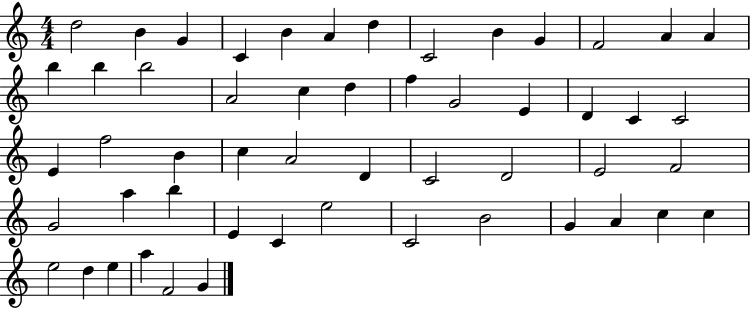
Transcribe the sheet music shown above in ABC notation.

X:1
T:
M:4/4
L:1/8
K:C
d4 B2 G2 | C2 B2 A2 d2 | C4 B2 G2 | F4 A2 A2 |
b2 b2 b4 | A4 c2 d2 | f2 G4 E2 | D2 C2 C4 |
E2 f4 B2 | c2 A4 D2 | C4 D4 | E4 F4 |
G4 a2 b2 | E2 C2 e4 | C4 B4 | G2 A2 c2 c2 |
e4 d2 e2 | a2 F4 G2 |]